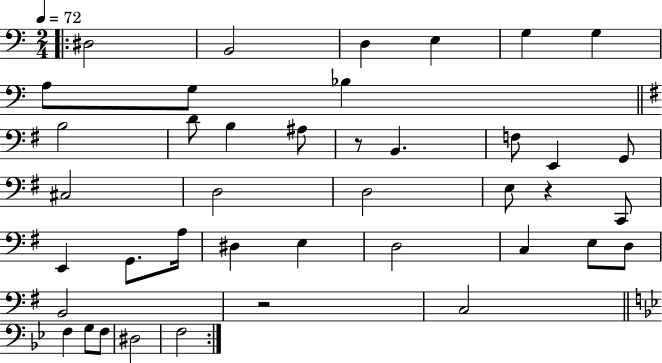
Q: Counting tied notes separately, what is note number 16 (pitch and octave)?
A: E2